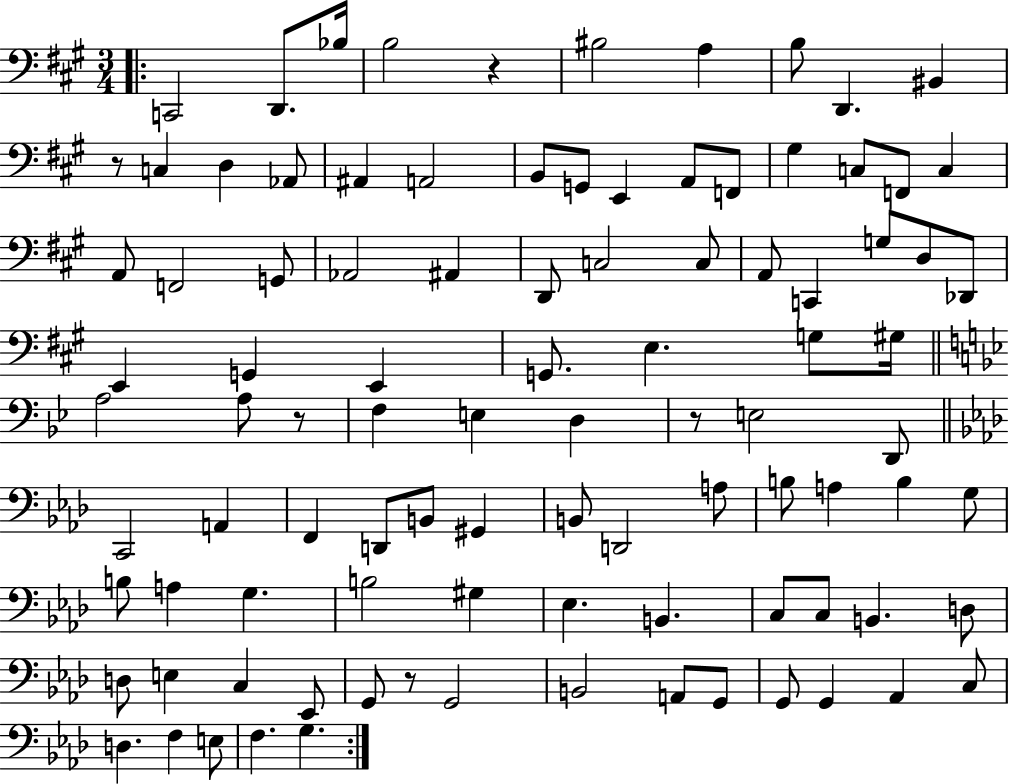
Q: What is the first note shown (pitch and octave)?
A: C2